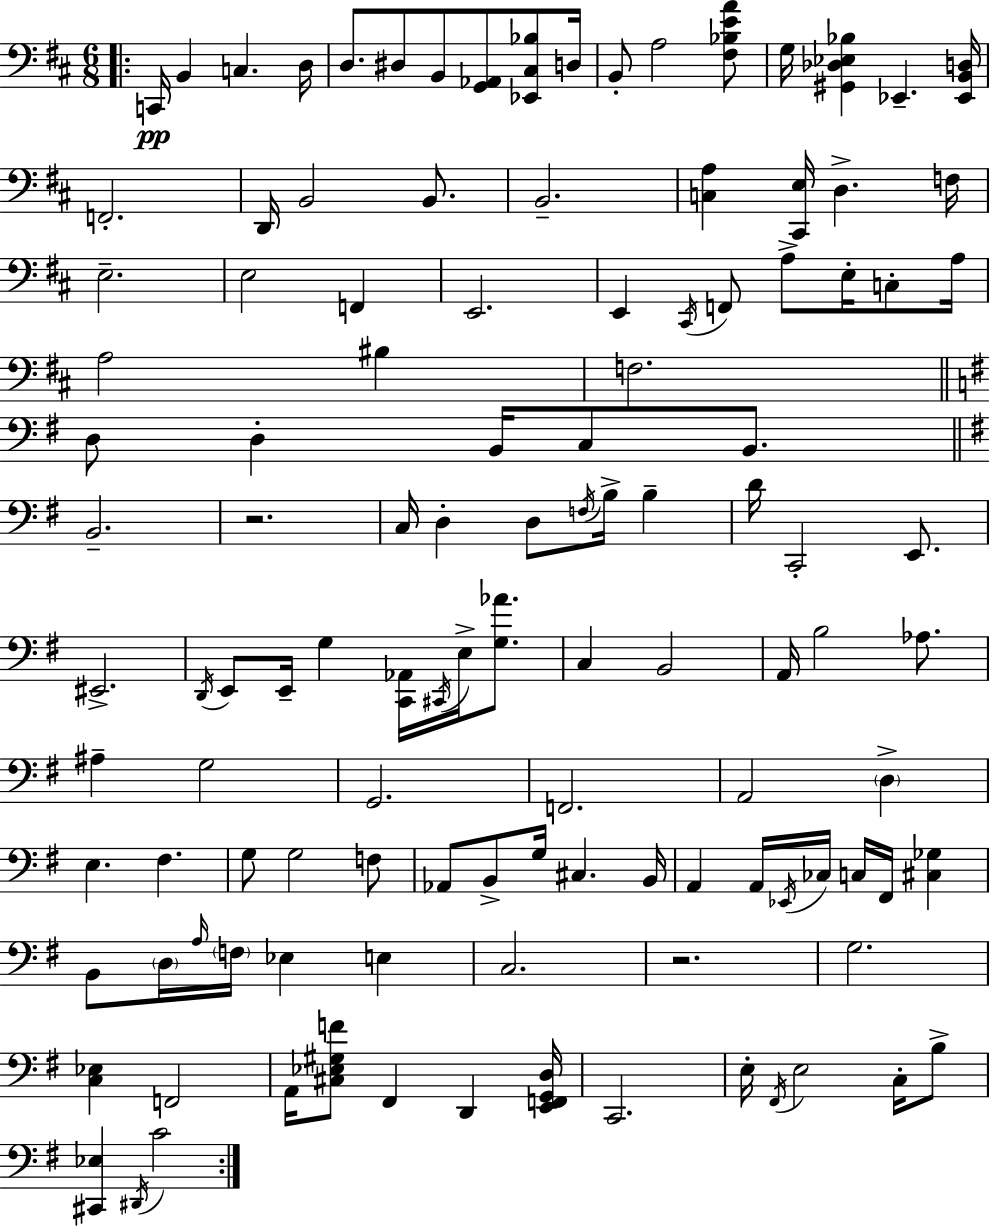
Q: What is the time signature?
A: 6/8